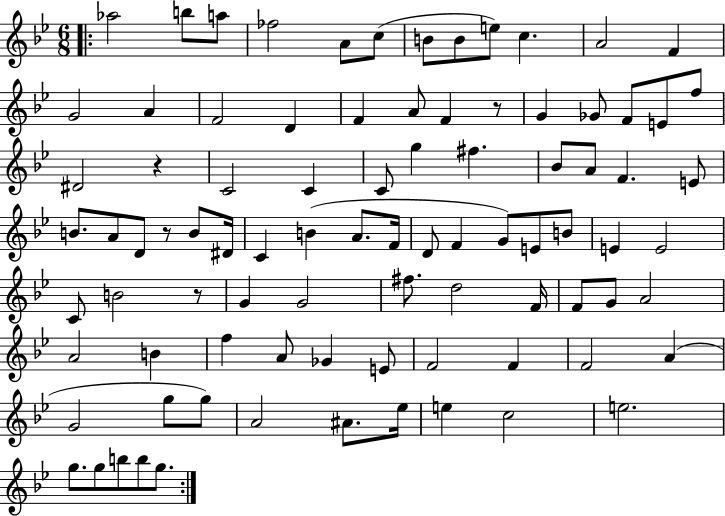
{
  \clef treble
  \numericTimeSignature
  \time 6/8
  \key bes \major
  \repeat volta 2 { \bar ".|:" aes''2 b''8 a''8 | fes''2 a'8 c''8( | b'8 b'8 e''8) c''4. | a'2 f'4 | \break g'2 a'4 | f'2 d'4 | f'4 a'8 f'4 r8 | g'4 ges'8 f'8 e'8 f''8 | \break dis'2 r4 | c'2 c'4 | c'8 g''4 fis''4. | bes'8 a'8 f'4. e'8 | \break b'8. a'8 d'8 r8 b'8 dis'16 | c'4 b'4( a'8. f'16 | d'8 f'4 g'8) e'8 b'8 | e'4 e'2 | \break c'8 b'2 r8 | g'4 g'2 | fis''8. d''2 f'16 | f'8 g'8 a'2 | \break a'2 b'4 | f''4 a'8 ges'4 e'8 | f'2 f'4 | f'2 a'4( | \break g'2 g''8 g''8) | a'2 ais'8. ees''16 | e''4 c''2 | e''2. | \break g''8. g''8 b''8 b''8 g''8. | }
}